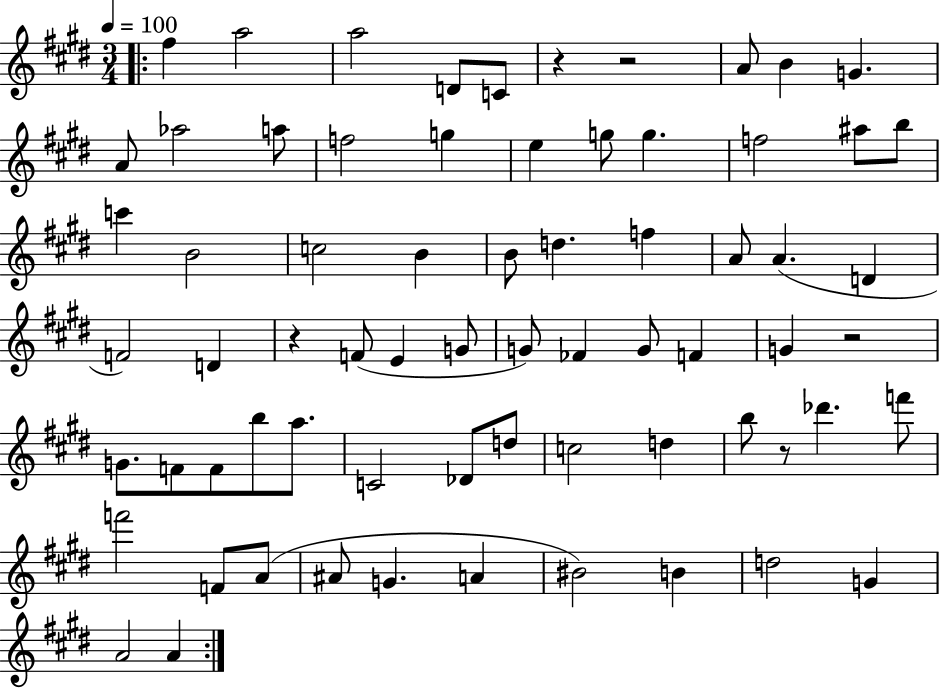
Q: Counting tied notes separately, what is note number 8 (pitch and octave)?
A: G4